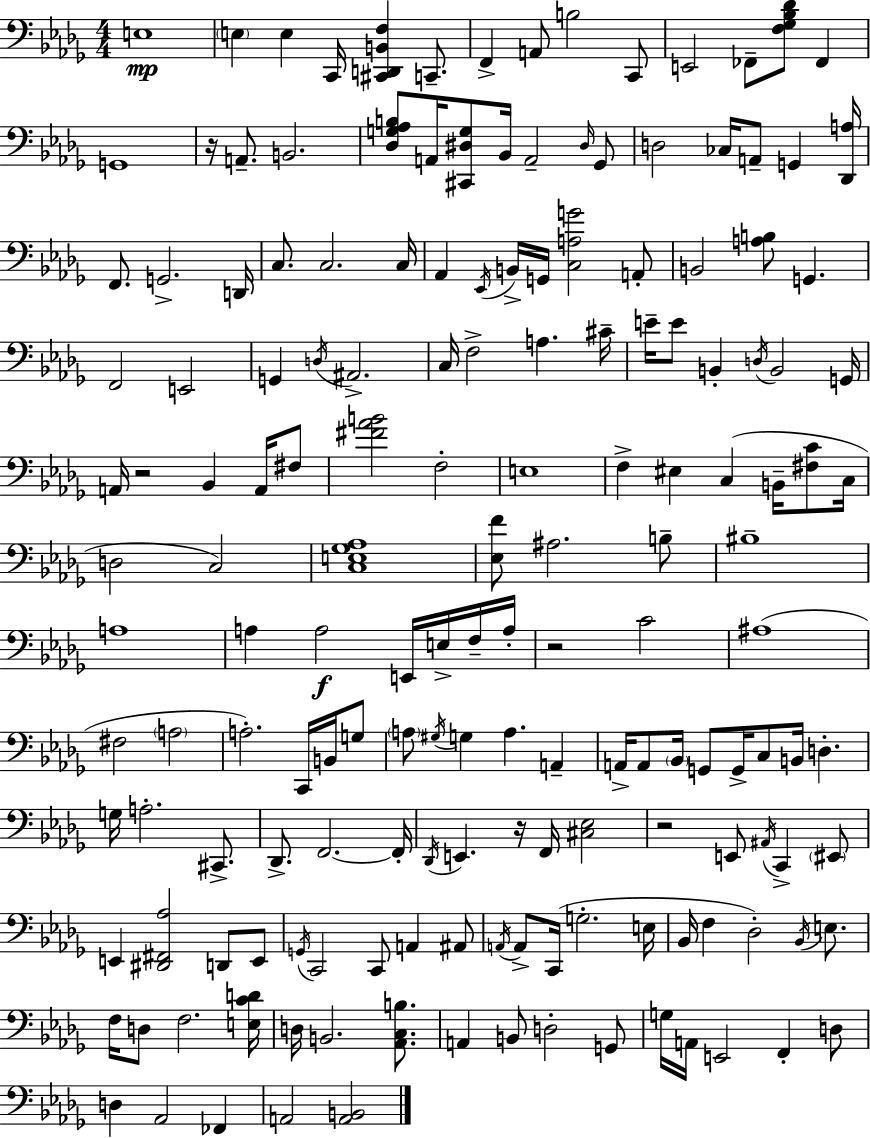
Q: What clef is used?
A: bass